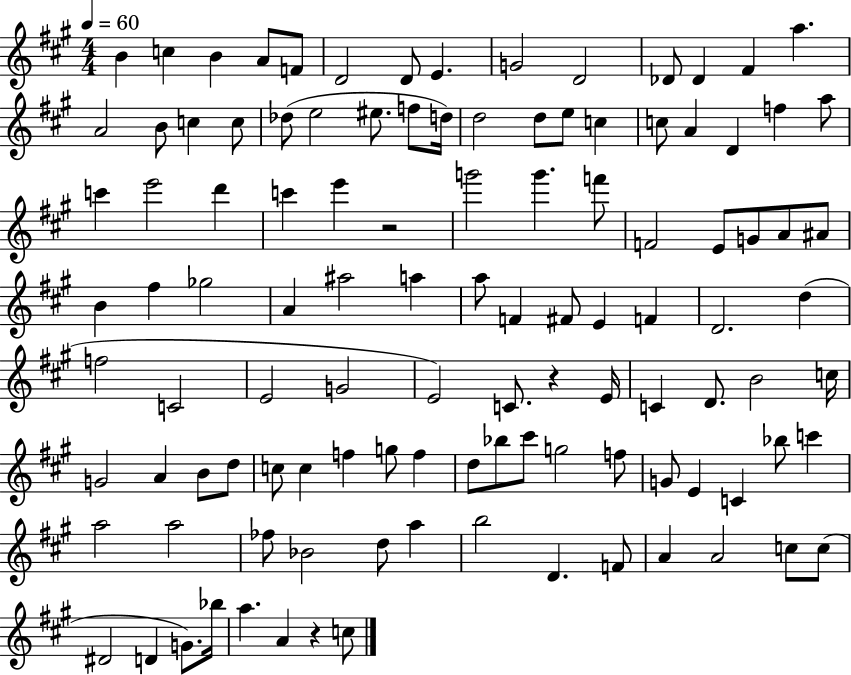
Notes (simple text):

B4/q C5/q B4/q A4/e F4/e D4/h D4/e E4/q. G4/h D4/h Db4/e Db4/q F#4/q A5/q. A4/h B4/e C5/q C5/e Db5/e E5/h E#5/e. F5/e D5/s D5/h D5/e E5/e C5/q C5/e A4/q D4/q F5/q A5/e C6/q E6/h D6/q C6/q E6/q R/h G6/h G6/q. F6/e F4/h E4/e G4/e A4/e A#4/e B4/q F#5/q Gb5/h A4/q A#5/h A5/q A5/e F4/q F#4/e E4/q F4/q D4/h. D5/q F5/h C4/h E4/h G4/h E4/h C4/e. R/q E4/s C4/q D4/e. B4/h C5/s G4/h A4/q B4/e D5/e C5/e C5/q F5/q G5/e F5/q D5/e Bb5/e C#6/e G5/h F5/e G4/e E4/q C4/q Bb5/e C6/q A5/h A5/h Fb5/e Bb4/h D5/e A5/q B5/h D4/q. F4/e A4/q A4/h C5/e C5/e D#4/h D4/q G4/e. Bb5/s A5/q. A4/q R/q C5/e